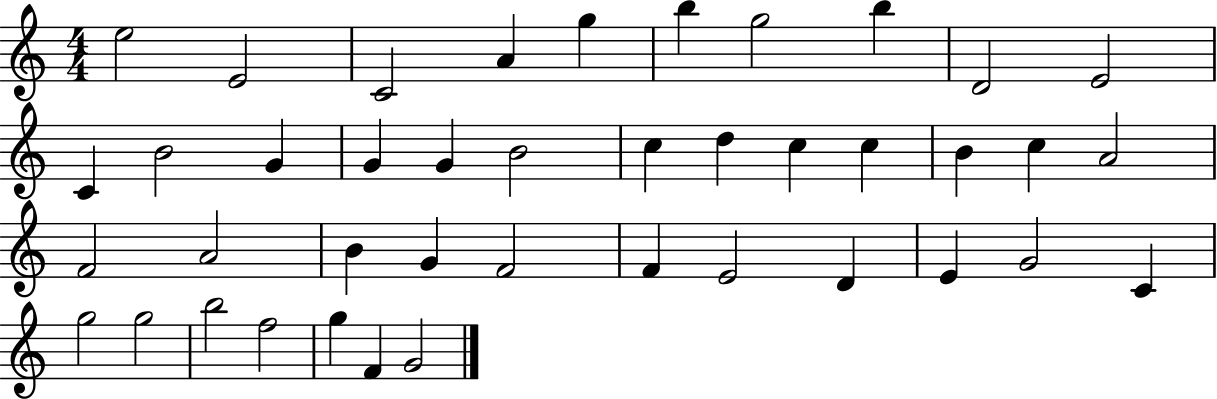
X:1
T:
M:4/4
L:1/8
K:C
e4 E4 | C4 A2 g2 | b2 g4 b2 | D4 E4 |
C2 B4 G2 | G2 G2 B4 | c2 d2 c2 c2 | B2 c2 A4 |
F4 A4 | B2 G2 F4 | F2 E4 D2 | E2 G4 C2 |
g4 g4 | b4 f4 | g2 F2 G4 |]